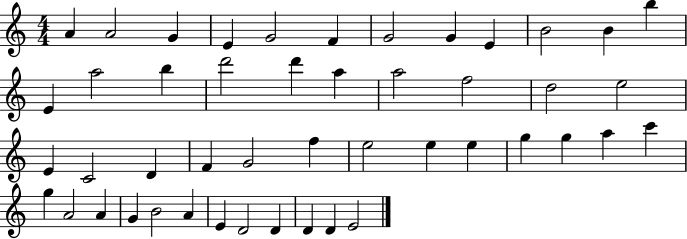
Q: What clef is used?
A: treble